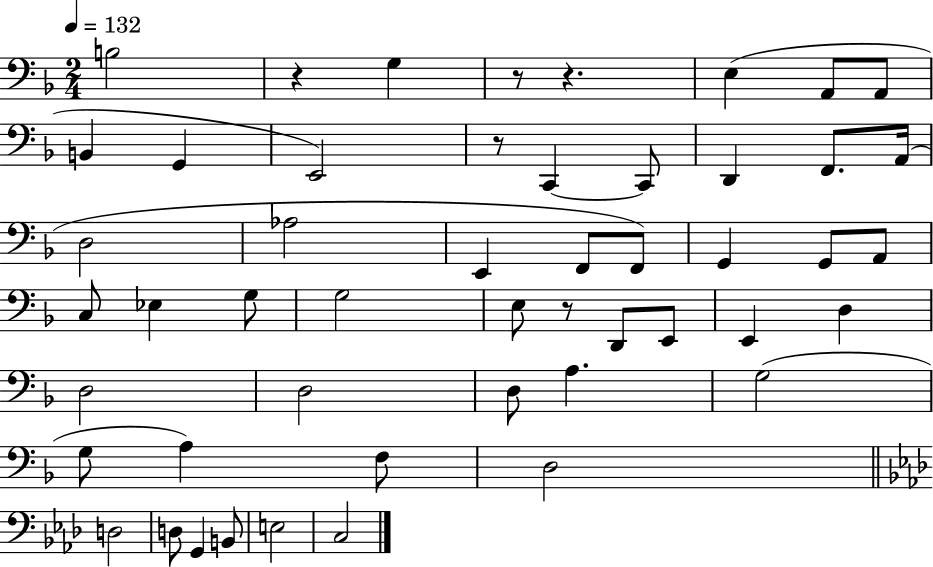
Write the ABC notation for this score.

X:1
T:
M:2/4
L:1/8
Q:1/4=132
K:F clef=bass
=B,4 | z2 G,2 | z z3 | (E,2 A,, A,, |
=B,,2 G,,2 | E,,4) | z C,,2- C,, | D,,2 F,,3/2 (A,,/2 |
D,4 | _A,4 | E,,2 F,, F,,) | G,,2 G,, A,, |
C, _E,2 G, | G,4 | E, z D,, E,, | E,,2 D,2 |
D,4 | D,4 | D, A,3 | (G,4 |
G, A,2) F, | D,4 ||
K:Ab clef=bass
=D,4 | =D, G,,2 =B,, | =E,4 | C,4 |]